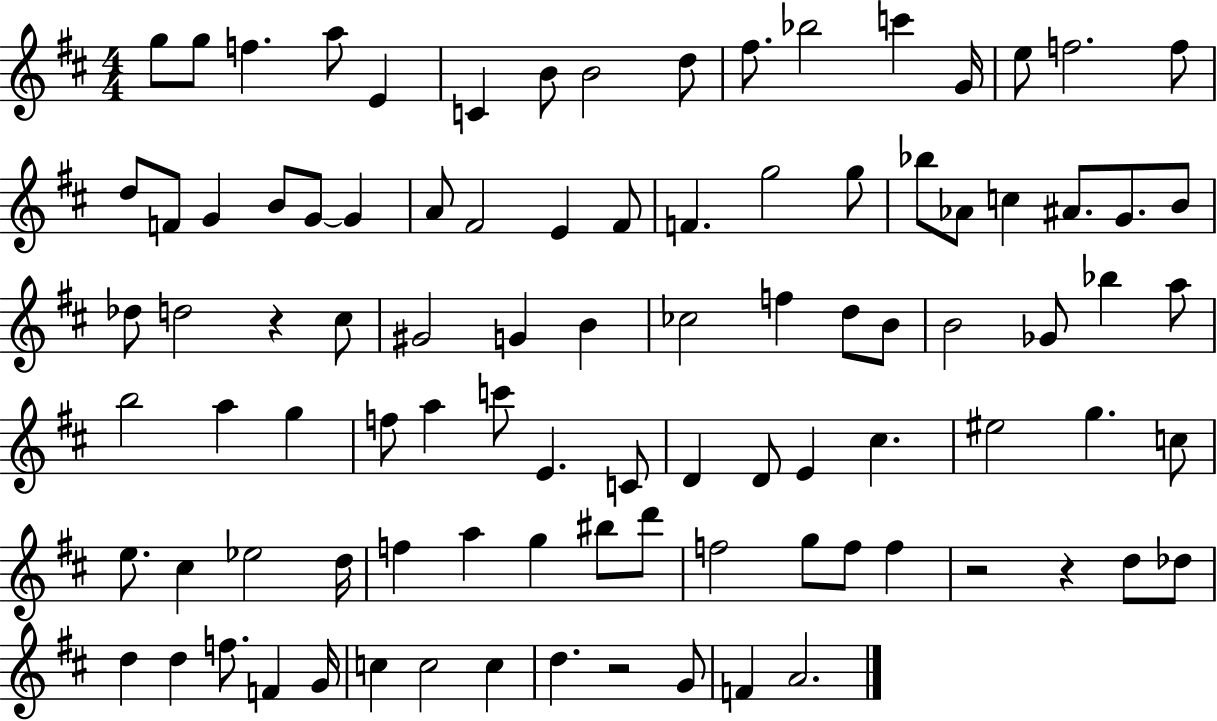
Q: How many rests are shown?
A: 4